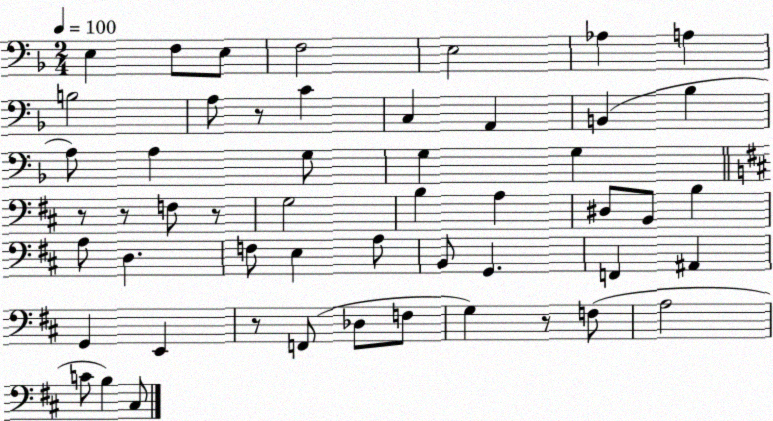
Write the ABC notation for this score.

X:1
T:
M:2/4
L:1/8
Q:1/4=100
K:F clef=bass
E,2 F, E, | F,4 | E,4 | _A,2 =A,2 |
=B,4 | A, z C2 | C,2 A,,2 | (=B,,2 _B,2 |
A,) A,2 G, | G,2 G,2 ||
K:D clef=bass
z z =F, z | G,4 | B,2 A,2 | ^D, B,, B,2 |
A, D,3 | =F, E,2 A, | B,, G,,3 | =F,,2 ^A,,2 |
G,,2 E,,2 | z (=F,, _D, =F, | G,2) z (=F, | A,4 |
=C B,2) ^C, |]